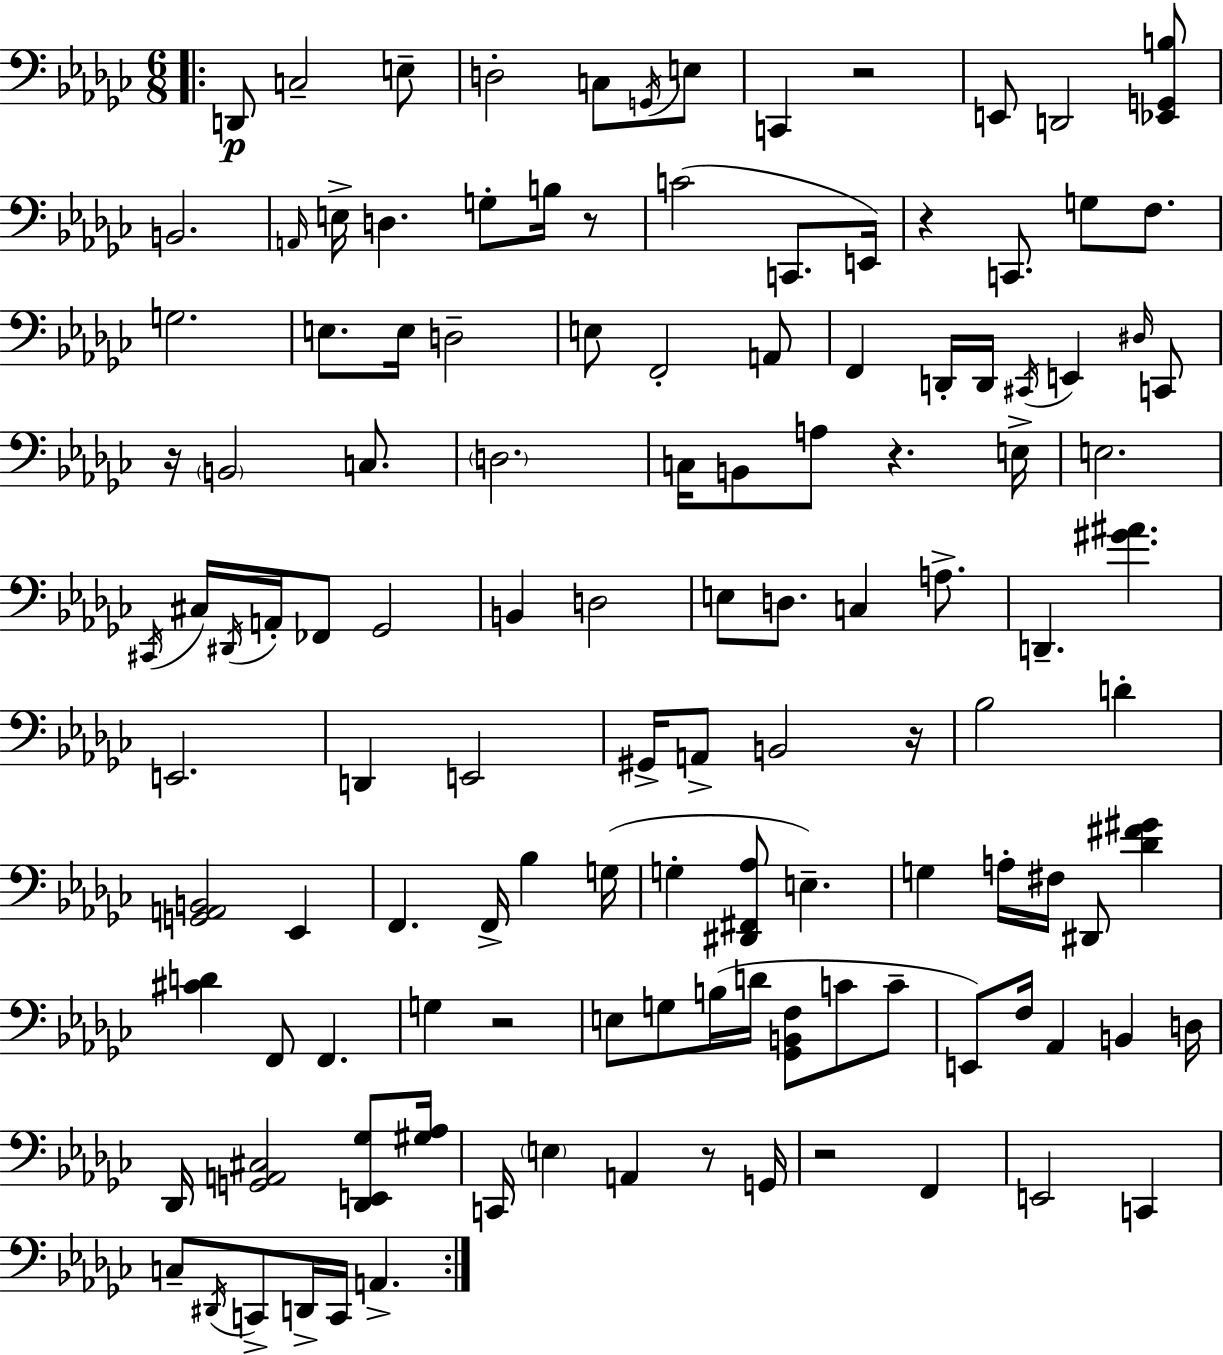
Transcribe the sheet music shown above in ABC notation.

X:1
T:
M:6/8
L:1/8
K:Ebm clef=bass
|: !p!=D,, !tenuto!=C,4 !tenuto!=E, | .=D,4 =C, {/=G,,/2} =E, | =C,,2 z4 | =E,, =D,,4 [_E,,=G,,=B,] |
=B,,6 | {=A,,/2} !accent!=E,/2 =D,3 .=G, =B,/2 z | (=C4 =C,,3/2 =E,,/2) | z2 =C,,3/2 =G, F,3/2 |
=G,6 | =E,3/2 =E,/2 !tenuto!=D,4 | =E, .F,,4 =A,, | F,,2 .=D,,/2 =D,,/2 {/^C,,/2} =E,,2 {^D,/2} =C,, |
z/2 =B,,4 =C,3/2 | =D,6 | =C,/2 =B,, =A, z3 !accent!=E,/2 | =E,6 |
{/^C,,/2} ^C,/2 {/^D,,/2} .=A,,/2 _F,, G,,4 | =B,,2 =D,4 | =E, =D,3/2 =C,2 !accent!=A,3/2 | !tenuto!=D,,3 [^G^A]3 |
=E,,6 | =D,,2 =E,,4 | !accent!^G,,/2 !accent!=A,, =B,,4 z/2 | B,4 .=D2 |
[=G,,=A,,=B,,]4 E,,2 | F,,3 !accent!F,,/2 B,2 (=G,/2 | .=G,2 [^D,,^F,,A,] !tenuto!=E,3) | =G,2 .=A,/2 ^F,/2 ^D,, [_D^F^G]2 |
[^C=D]2 F,, F,,3 | =G,2 z4 | =E, =G, (=B,/2 =D/2 [_G,,=B,,F,] =C !tenuto!=C | =E,,) F,/2 A,,2 =B,,2 =D,/2 |
D,,/2 [=G,,=A,,^C,]4 [D,,=E,,_G,] [^G,_A,]/2 | =C,,/2 =E,2 =A,,2 z =G,,/2 | z4 F,,2 | =E,,4 =C,,2 |
!tenuto!=C, {/^D,,/2} !accent!=C,, !accent!=D,,/2 =C,,/2 !accent!=A,,3 :|